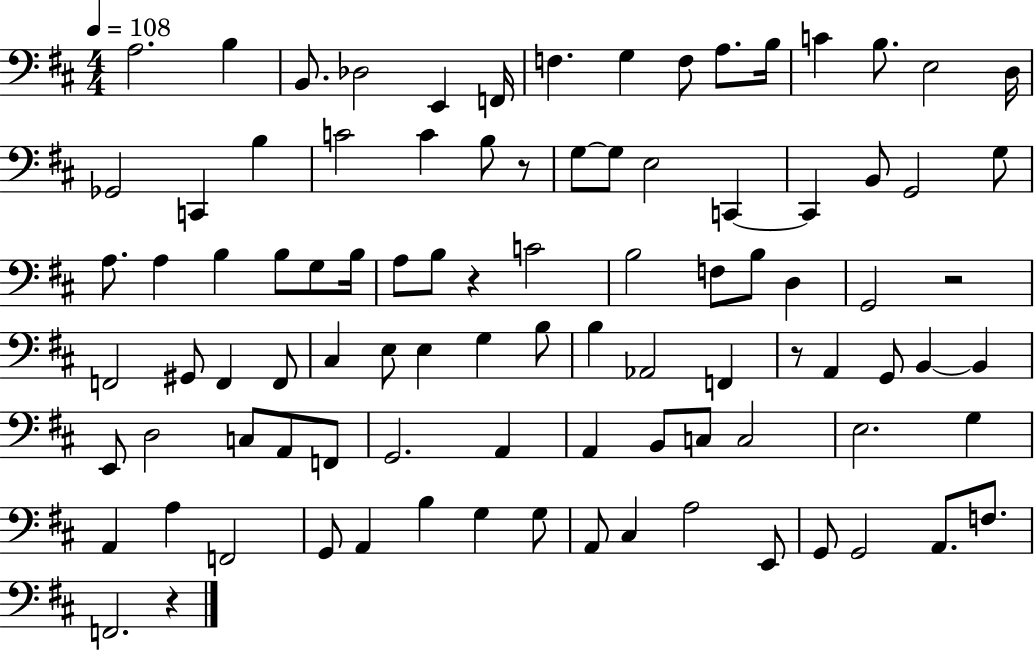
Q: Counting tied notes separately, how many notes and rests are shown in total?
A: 94